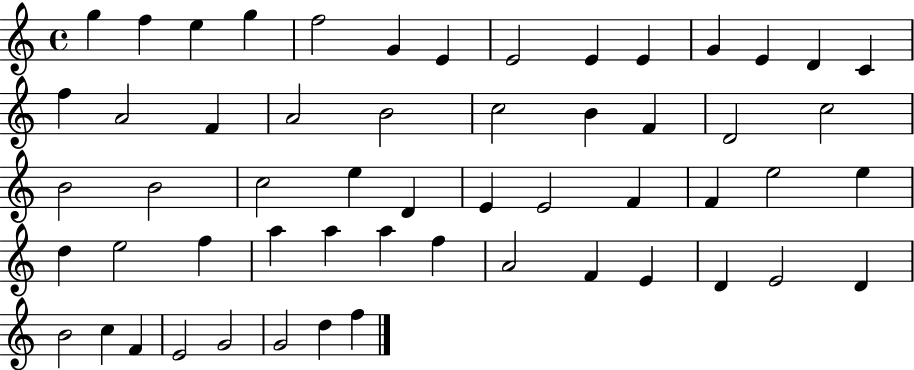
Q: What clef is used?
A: treble